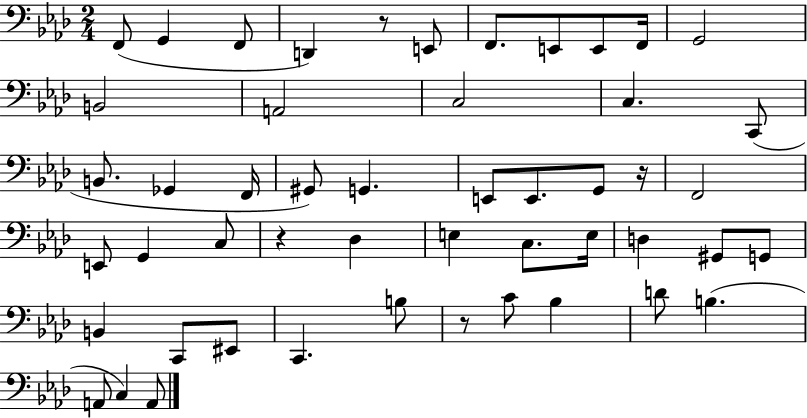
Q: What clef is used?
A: bass